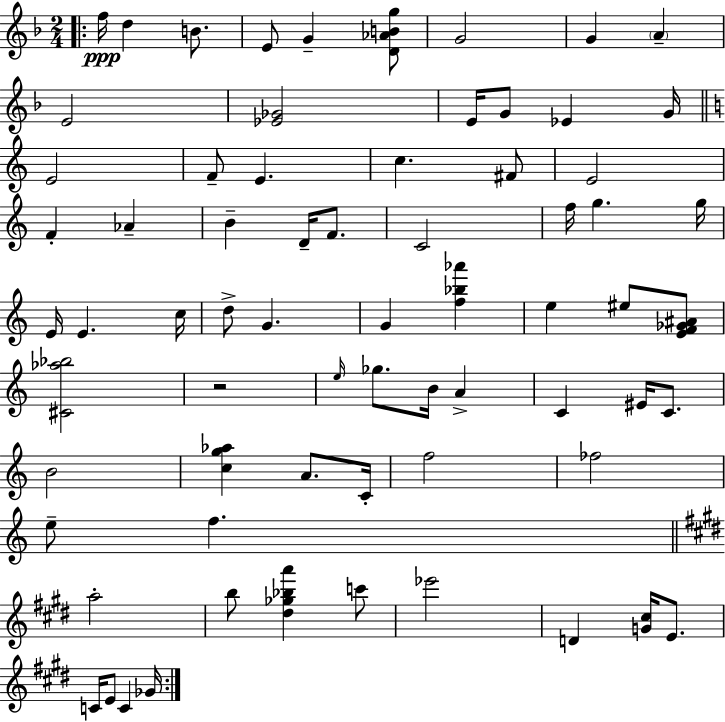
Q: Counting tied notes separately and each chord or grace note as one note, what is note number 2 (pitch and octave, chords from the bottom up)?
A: D5